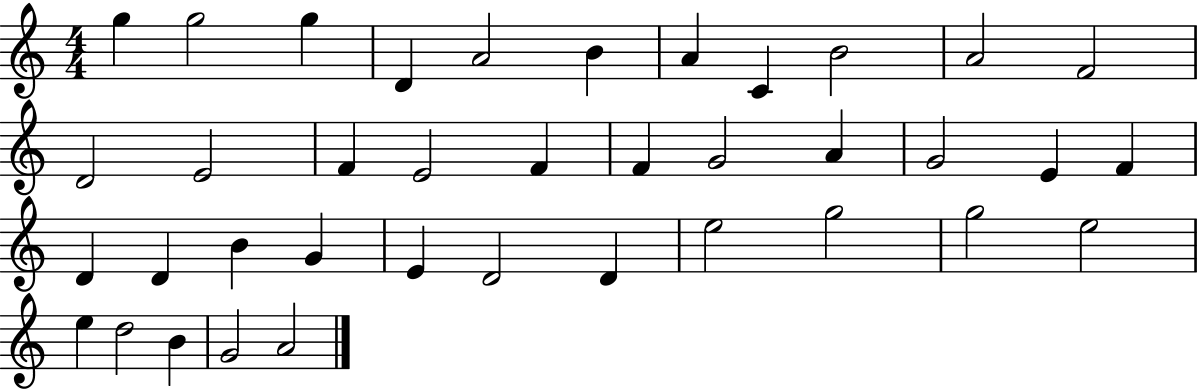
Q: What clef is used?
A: treble